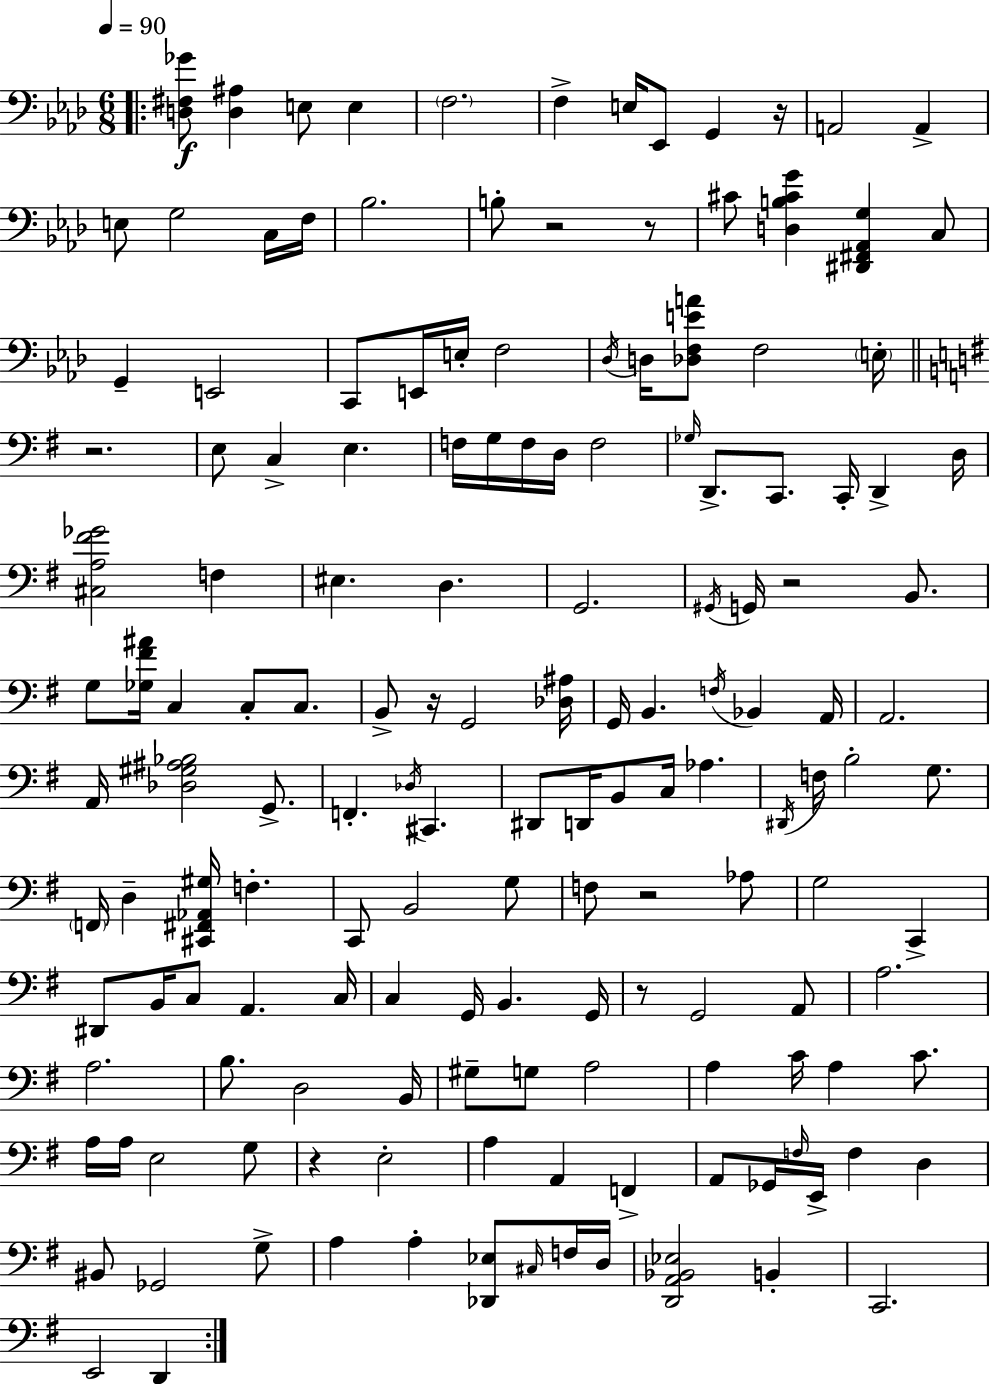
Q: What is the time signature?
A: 6/8